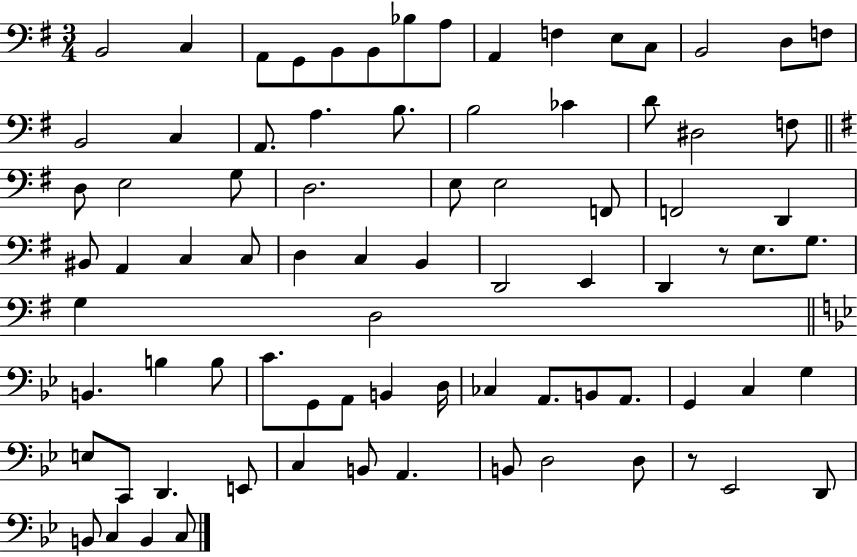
B2/h C3/q A2/e G2/e B2/e B2/e Bb3/e A3/e A2/q F3/q E3/e C3/e B2/h D3/e F3/e B2/h C3/q A2/e. A3/q. B3/e. B3/h Cb4/q D4/e D#3/h F3/e D3/e E3/h G3/e D3/h. E3/e E3/h F2/e F2/h D2/q B#2/e A2/q C3/q C3/e D3/q C3/q B2/q D2/h E2/q D2/q R/e E3/e. G3/e. G3/q D3/h B2/q. B3/q B3/e C4/e. G2/e A2/e B2/q D3/s Cb3/q A2/e. B2/e A2/e. G2/q C3/q G3/q E3/e C2/e D2/q. E2/e C3/q B2/e A2/q. B2/e D3/h D3/e R/e Eb2/h D2/e B2/e C3/q B2/q C3/e